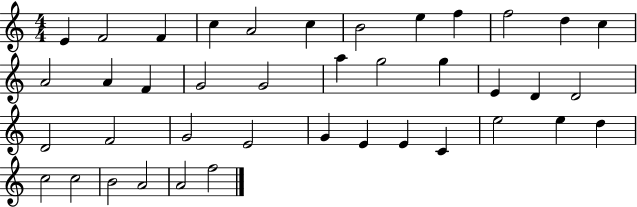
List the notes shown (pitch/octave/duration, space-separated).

E4/q F4/h F4/q C5/q A4/h C5/q B4/h E5/q F5/q F5/h D5/q C5/q A4/h A4/q F4/q G4/h G4/h A5/q G5/h G5/q E4/q D4/q D4/h D4/h F4/h G4/h E4/h G4/q E4/q E4/q C4/q E5/h E5/q D5/q C5/h C5/h B4/h A4/h A4/h F5/h